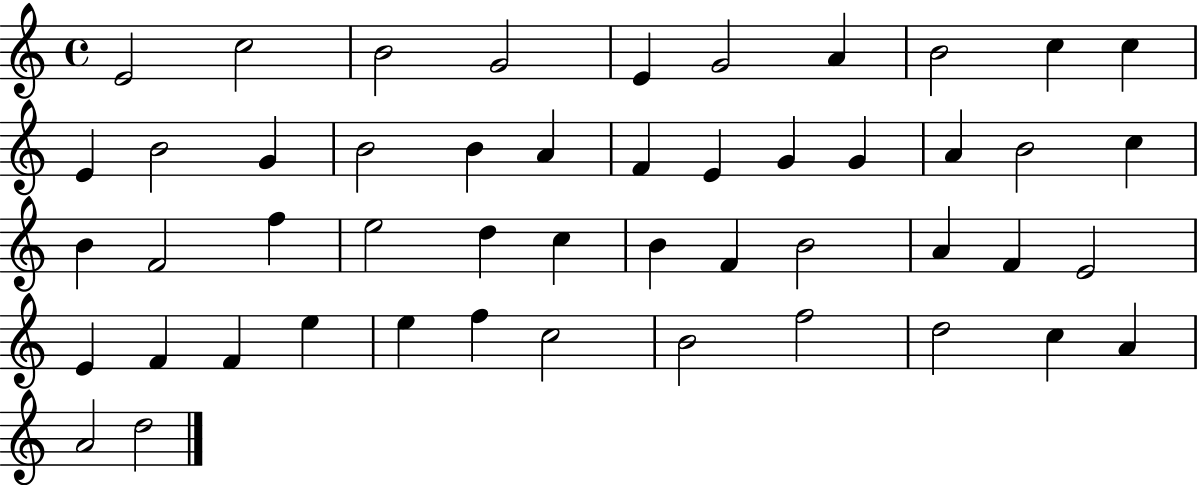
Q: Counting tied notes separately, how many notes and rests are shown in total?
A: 49